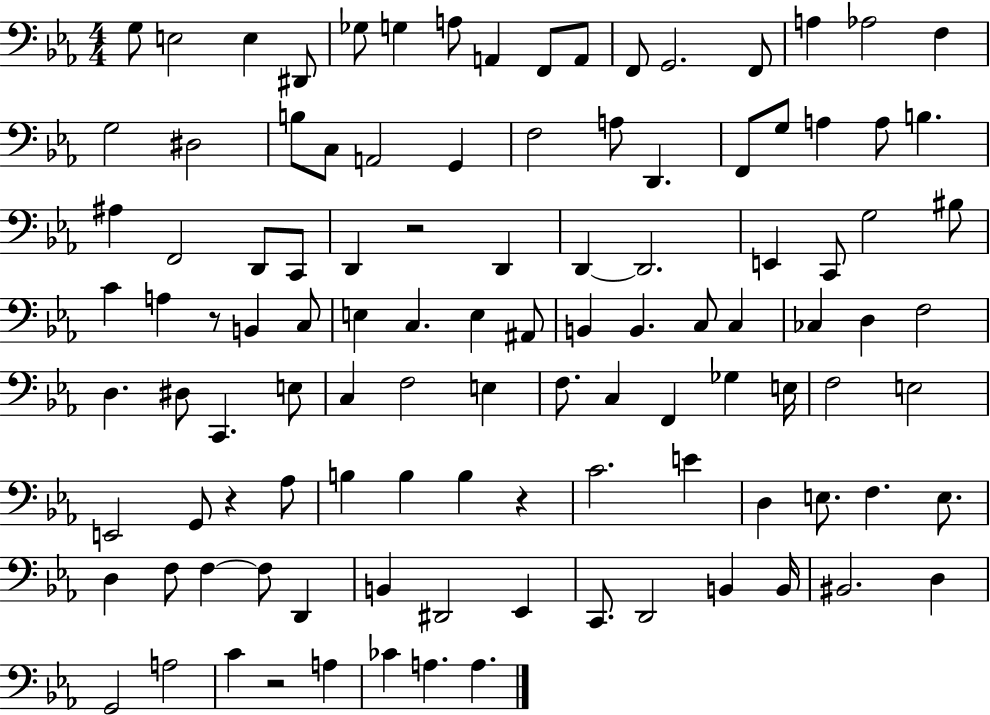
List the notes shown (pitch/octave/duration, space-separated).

G3/e E3/h E3/q D#2/e Gb3/e G3/q A3/e A2/q F2/e A2/e F2/e G2/h. F2/e A3/q Ab3/h F3/q G3/h D#3/h B3/e C3/e A2/h G2/q F3/h A3/e D2/q. F2/e G3/e A3/q A3/e B3/q. A#3/q F2/h D2/e C2/e D2/q R/h D2/q D2/q D2/h. E2/q C2/e G3/h B#3/e C4/q A3/q R/e B2/q C3/e E3/q C3/q. E3/q A#2/e B2/q B2/q. C3/e C3/q Cb3/q D3/q F3/h D3/q. D#3/e C2/q. E3/e C3/q F3/h E3/q F3/e. C3/q F2/q Gb3/q E3/s F3/h E3/h E2/h G2/e R/q Ab3/e B3/q B3/q B3/q R/q C4/h. E4/q D3/q E3/e. F3/q. E3/e. D3/q F3/e F3/q F3/e D2/q B2/q D#2/h Eb2/q C2/e. D2/h B2/q B2/s B#2/h. D3/q G2/h A3/h C4/q R/h A3/q Cb4/q A3/q. A3/q.